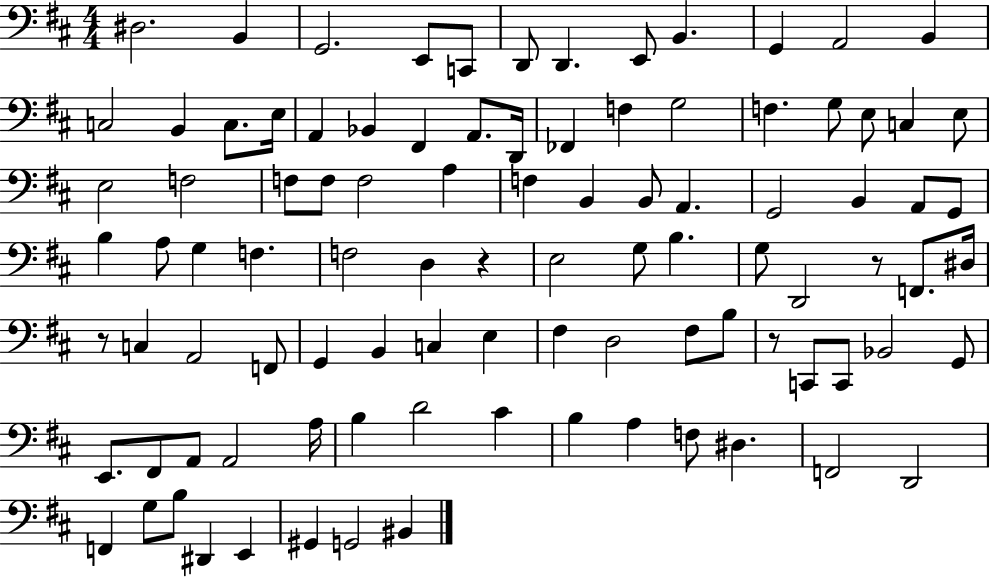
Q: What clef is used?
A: bass